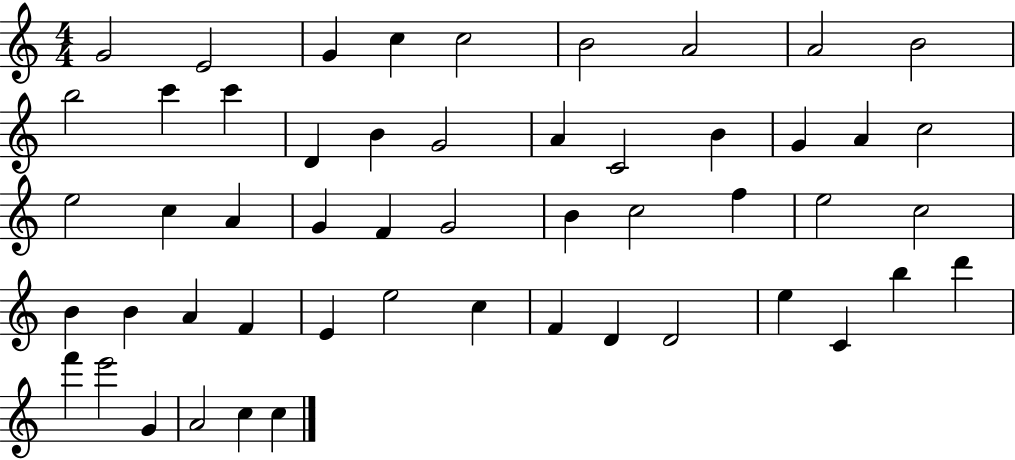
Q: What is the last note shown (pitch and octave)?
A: C5